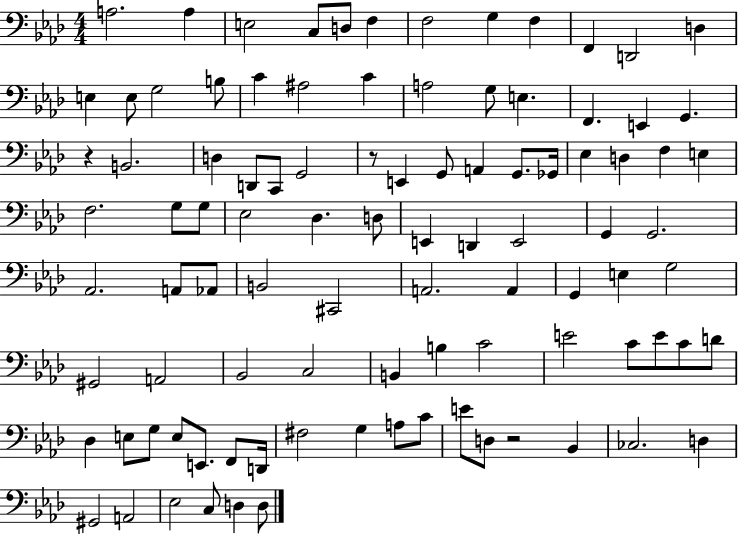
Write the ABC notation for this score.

X:1
T:
M:4/4
L:1/8
K:Ab clef=bass
=A,6 =A,2 | =E,4 C, =D, F,2 | F,4 G,2 F,2 | F,,2 =D,,4 =D,2 |
=E,2 =E, G,4 =B, | C2 ^A,4 C2 | =A,4 G, =E,3 | F,,3 =E,,2 G,,3 |
z2 =B,,6 | =D,2 =D,, C,, G,,4 | z =E,,2 G,, =A,,2 G,,3/2 _G,,/2 | E,2 =D,2 F,2 =E,2 |
F,6 G, G, | E,4 D,3 =D, | =E,,2 =D,,2 =E,,4 | G,,2 G,,6 |
A,,6 =A,, _A,, | =B,,4 ^C,,4 | =A,,6 =A,,2 | G,,2 =E,2 G,4 |
^G,,4 =A,,4 | B,,4 C,4 | =B,,2 =B,2 C4 | =E4 C =E C =D |
D,2 =E, G, =E, =E,,3/2 F,, =D,,/2 | ^F,4 G,2 =A, C | =E =D, z4 B,,2 | _C,6 =D,2 |
^G,,4 =A,,4 | E,4 C, =D,2 =D, |]